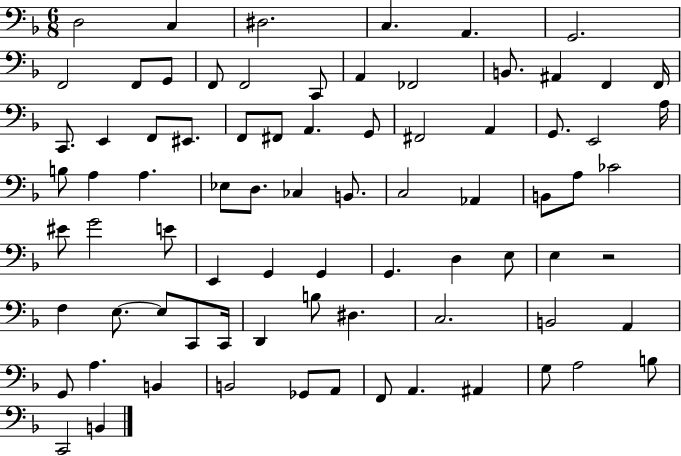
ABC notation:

X:1
T:
M:6/8
L:1/8
K:F clef=bass
D,4 C,2 | ^D,6 | C,3 A,,3 | G,,6 |
F,,4 F,, G,, | F,, F,,4 C,, | A,,2 _F,,4 | =B,,3/2 ^A,,2 F,,2 F,,/2 |
C,,3/2 E,,2 F,, ^E,,3/2 | F,, ^F,, A,,3 G,, | ^F,,4 A,,2 | G,,3/2 E,,4 A,/2 |
=B, A,2 A,3 | _E, D,3/2 _C,2 =B,,3/2 | C,4 _A,,2 | =B,, A, _C4 |
^E G4 =E | E,,2 G,,2 G,,2 | G,,3 D,2 E, | E,2 z4 |
F,2 E,3/2- E, C,, C,,/2 | D,,2 =B, ^D,3 | C,6 | =B,,4 A,,2 |
G,, A,3 =B,,2 | =B,,4 _G,, A,, | F,, A,,3 ^A,,2 | G, A,4 =B, |
C,,4 =B,,2 |]